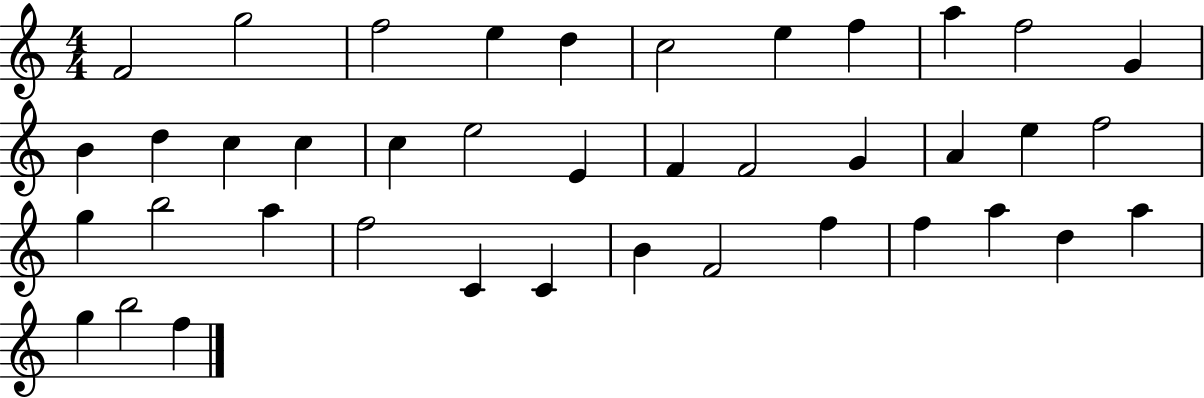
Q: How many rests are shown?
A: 0